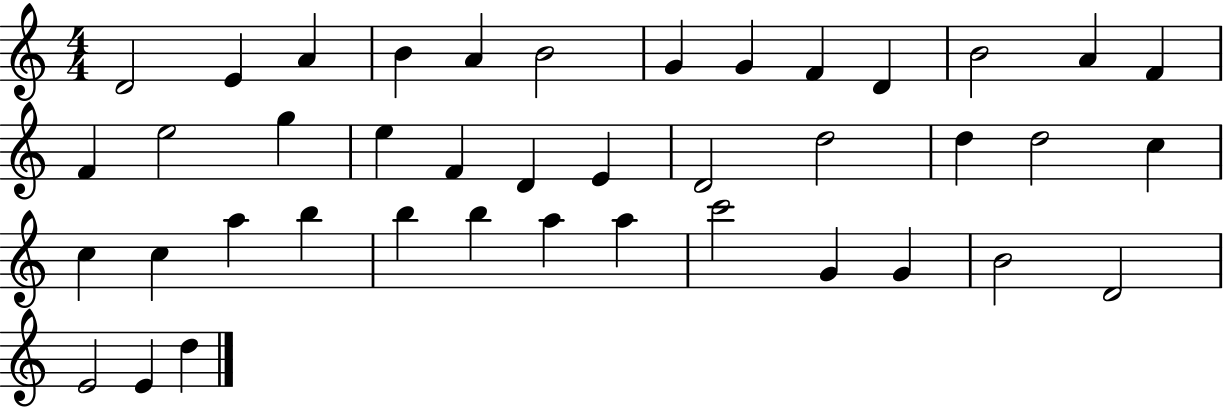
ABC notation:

X:1
T:
M:4/4
L:1/8
K:C
D4 E2 A2 | B2 A2 B4 | G2 G2 F2 D2 | B4 A2 F2 |
F2 e4 g2 | e2 F2 D2 E2 | D4 d4 | d2 d4 c2 |
c2 c2 a2 b2 | b2 b2 a2 a2 | c'4 G2 G2 | B4 D4 |
E4 E2 d2 |]